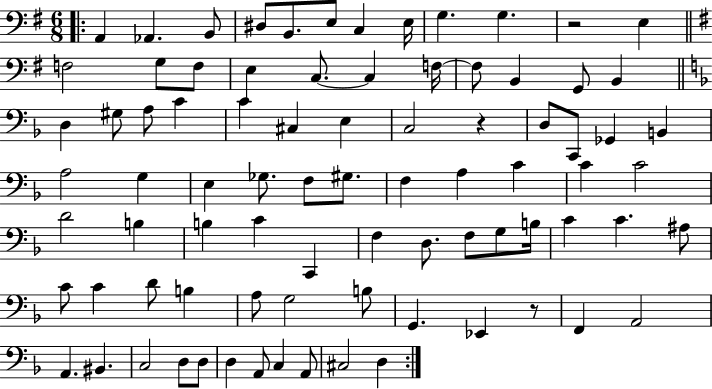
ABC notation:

X:1
T:
M:6/8
L:1/8
K:G clef=bass
|: A,,2 _A,,3 B,, | ^D, B,,3/2 E, C,2 E,/2 | G,3 G,3 | z4 E,2 ||
K:Em clef=bass
=F,4 G, =F, | E,2 C,3/2- C,2 =F,/2- | =F, B,,2 G,, B,,2 ||
K:F clef=bass
D,2 ^G, A, C2 | C2 ^C,2 E,2 | C,4 z2 | D, C,, _G,,2 =B,,2 |
A,4 G,2 | E,2 _G,3/2 F, ^G,3/2 | F,2 A,2 C2 | C2 C4 |
D4 =B,2 | =B,2 C2 C,,2 | F,2 D,3/2 F, G, =B,/2 | C2 C3 ^A, |
C C2 D =B,2 | A, G,4 =B, | G,,3 _E,,2 z | F,,2 A,,4 |
A,,3 ^B,,3 | C,4 D, D, | D,2 A,, C,2 A,, | ^C,4 D,2 :|